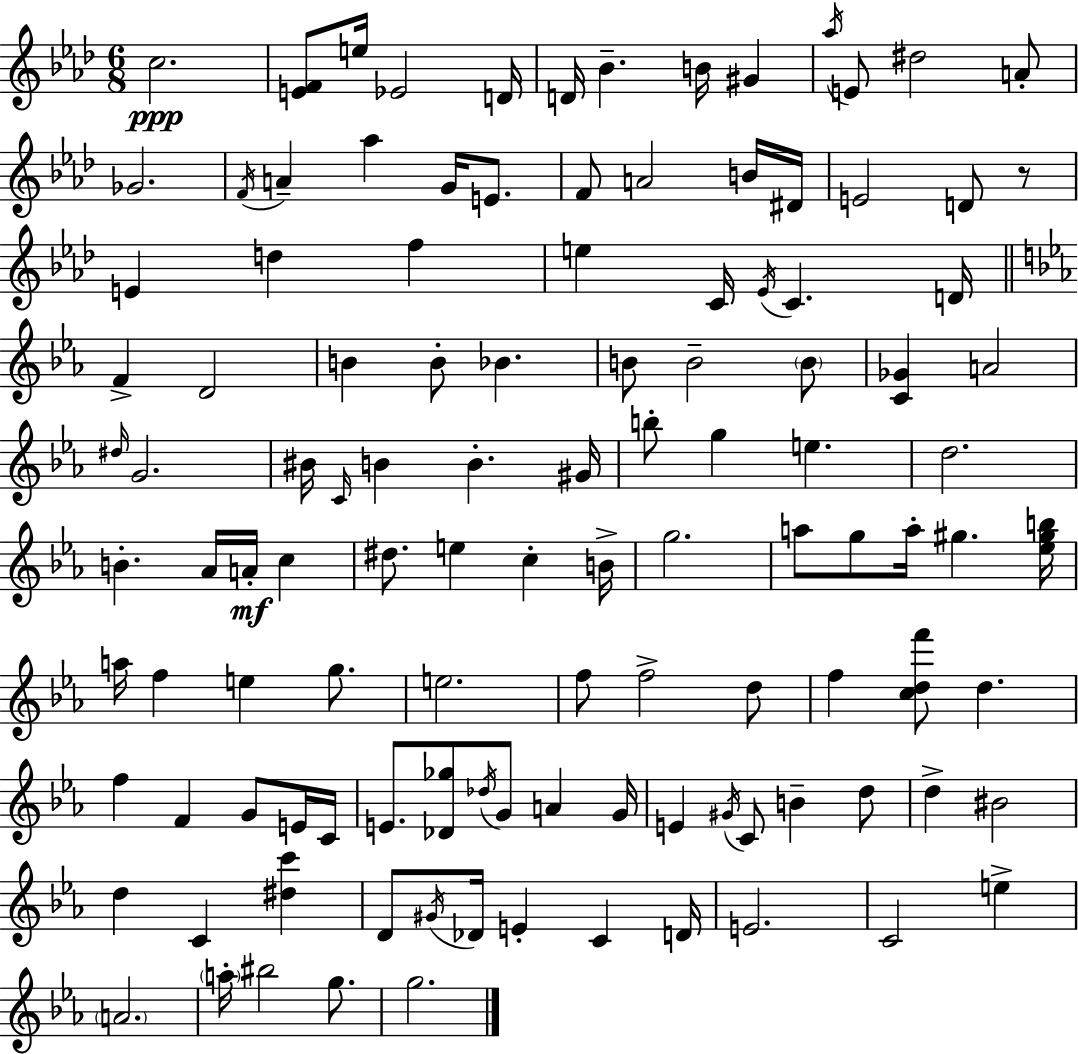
C5/h. [E4,F4]/e E5/s Eb4/h D4/s D4/s Bb4/q. B4/s G#4/q {Ab5/s} E4/e D#5/h A4/e Gb4/h. {F4/s} A4/q Ab5/q G4/s E4/e. F4/e A4/h B4/s D#4/s E4/h D4/e R/e E4/q D5/q F5/q E5/q C4/s {Eb4/s} C4/q. D4/s F4/q D4/h B4/q B4/e Bb4/q. B4/e B4/h B4/e [C4,Gb4]/q A4/h {D#5/s} G4/h. B#4/s {C4/s} B4/q B4/q. G#4/s B5/e G5/q E5/q. D5/h. B4/q. Ab4/s A4/s C5/q D#5/e. E5/q C5/q B4/s G5/h. A5/e G5/e A5/s G#5/q. [Eb5,G#5,B5]/s A5/s F5/q E5/q G5/e. E5/h. F5/e F5/h D5/e F5/q [C5,D5,F6]/e D5/q. F5/q F4/q G4/e E4/s C4/s E4/e. [Db4,Gb5]/e {Db5/s} G4/e A4/q G4/s E4/q {G#4/s} C4/e B4/q D5/e D5/q B#4/h D5/q C4/q [D#5,C6]/q D4/e {G#4/s} Db4/s E4/q C4/q D4/s E4/h. C4/h E5/q A4/h. A5/s B#5/h G5/e. G5/h.